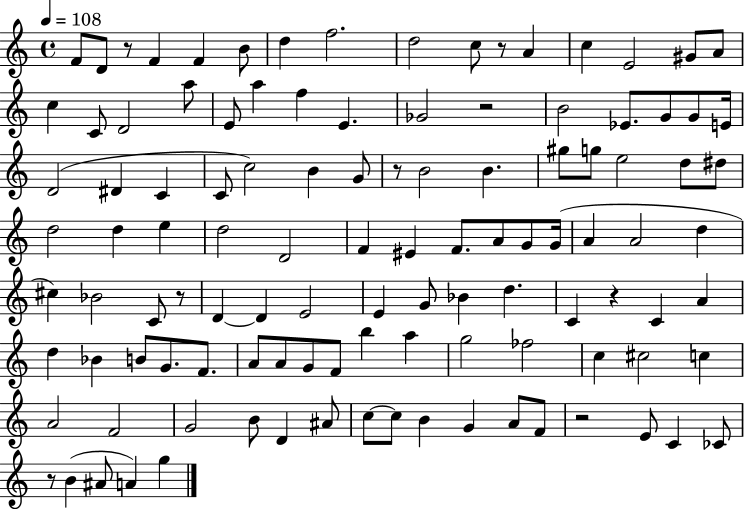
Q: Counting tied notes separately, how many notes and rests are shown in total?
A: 112